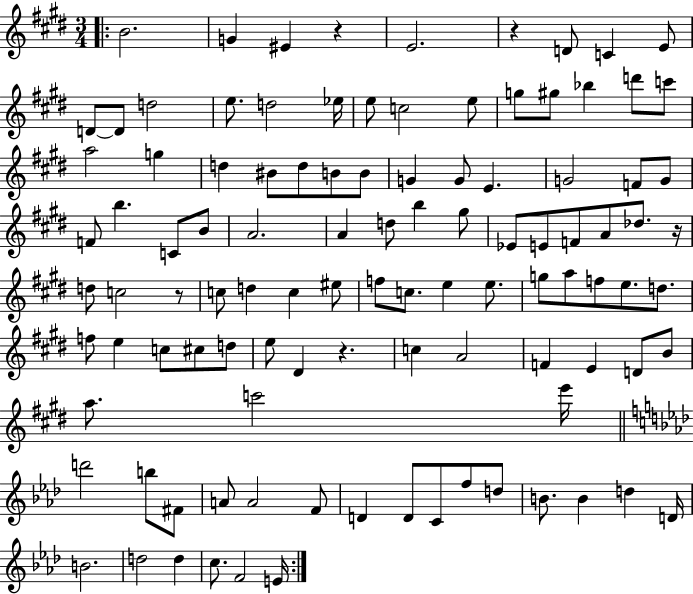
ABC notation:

X:1
T:
M:3/4
L:1/8
K:E
|: B6 | =G2 ^E2 z2 | E6 | z2 =D =C2 E |
=D- =D =d4 | e3/2 =d4 _e/2 | e =c4 e | =g ^g _b2 =d' =c' |
a4 =g2 | =d2 ^B =d =B =B | =G2 =G E3 | =G4 =F =G |
=F b3 =C B | A6 | A2 =d b2 g | _E =E =F A _d3/2 z/2 |
=d =c4 z | =c =d2 =c2 ^e | =f =c3/2 e2 e3/2 | =g a =f e3/2 =d3/2 |
=f e2 =c ^c =d | e D2 z3 | =c2 A4 | =F2 E2 =D B |
a3/2 =c'4 e'/2 ||
K:Ab
=d'4 =b ^F | =A =A4 F | =D2 =D C f =d | =B3/2 =B2 =d2 =D/2 |
=B6 | =d4 =d2 | c3/2 F4 =E/2 :|